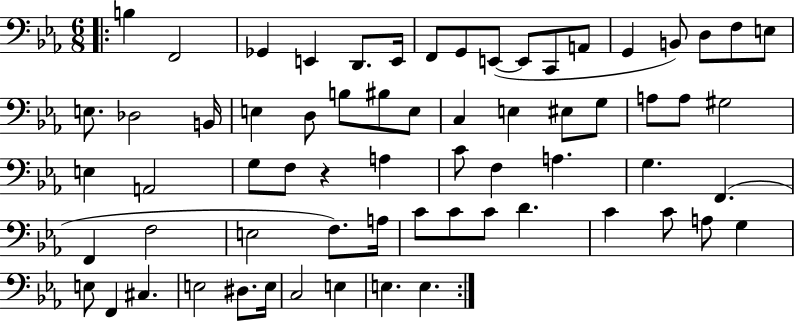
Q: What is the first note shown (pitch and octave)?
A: B3